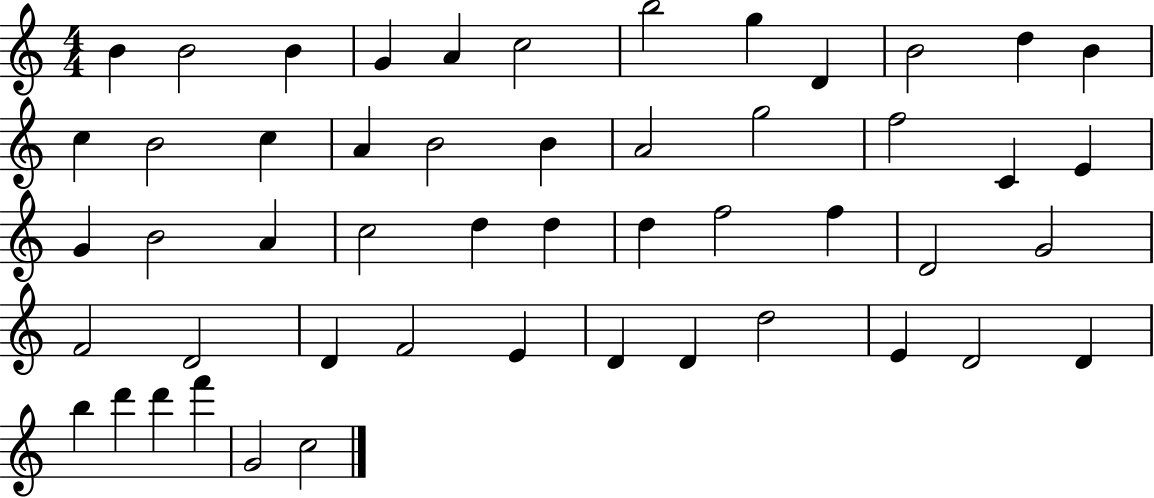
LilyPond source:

{
  \clef treble
  \numericTimeSignature
  \time 4/4
  \key c \major
  b'4 b'2 b'4 | g'4 a'4 c''2 | b''2 g''4 d'4 | b'2 d''4 b'4 | \break c''4 b'2 c''4 | a'4 b'2 b'4 | a'2 g''2 | f''2 c'4 e'4 | \break g'4 b'2 a'4 | c''2 d''4 d''4 | d''4 f''2 f''4 | d'2 g'2 | \break f'2 d'2 | d'4 f'2 e'4 | d'4 d'4 d''2 | e'4 d'2 d'4 | \break b''4 d'''4 d'''4 f'''4 | g'2 c''2 | \bar "|."
}